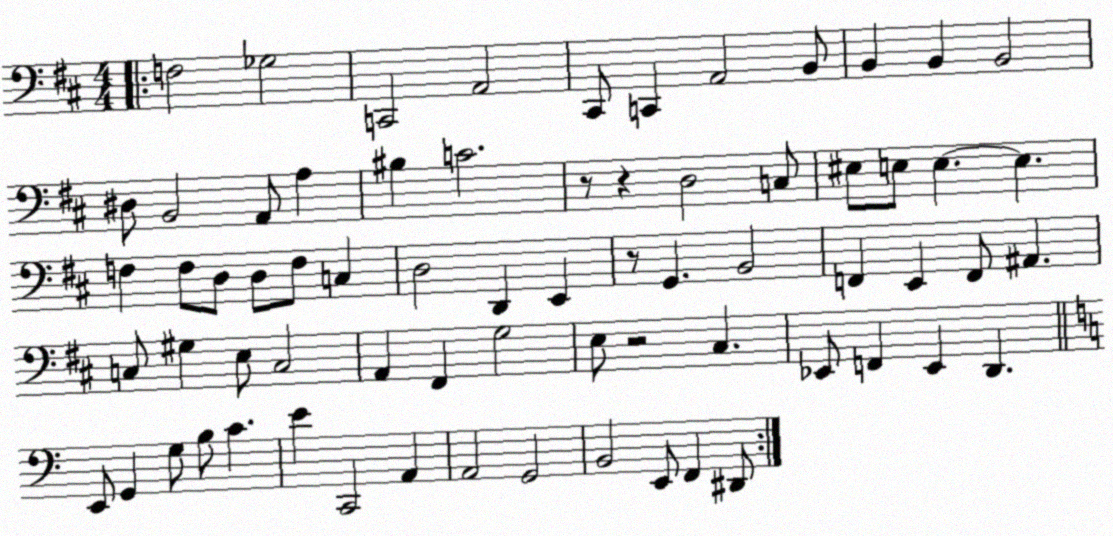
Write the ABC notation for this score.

X:1
T:
M:4/4
L:1/8
K:D clef=bass
|: =F,4 _G,4 | =C,,4 A,,4 | C,, =C,,2 A,,4 B,, | B,,2 B,,2 B,,4 |
^D, B,,4 A,, A,2 | ^B,2 =C6 | z z2 D,4 =C, | ^E, =E, =E,3- =E,3 |
=F,2 =F, D, D, =F, =C,2 | D,4 D,,2 E,,2 | z G,,3 B,,4 | =F,,2 E,,2 =F,, ^A,,3 |
=C, ^G,2 E, =C,4 | A,,2 F,,2 G,4 | E, z4 C,3 | _E,, =F,,2 _E,,2 D,,3 ||
K:C clef=bass
E,, G,,2 G, B, C3 | E2 C,,4 A,,2 | A,,4 G,,4 | B,,4 E,, F,,2 ^D,, :|